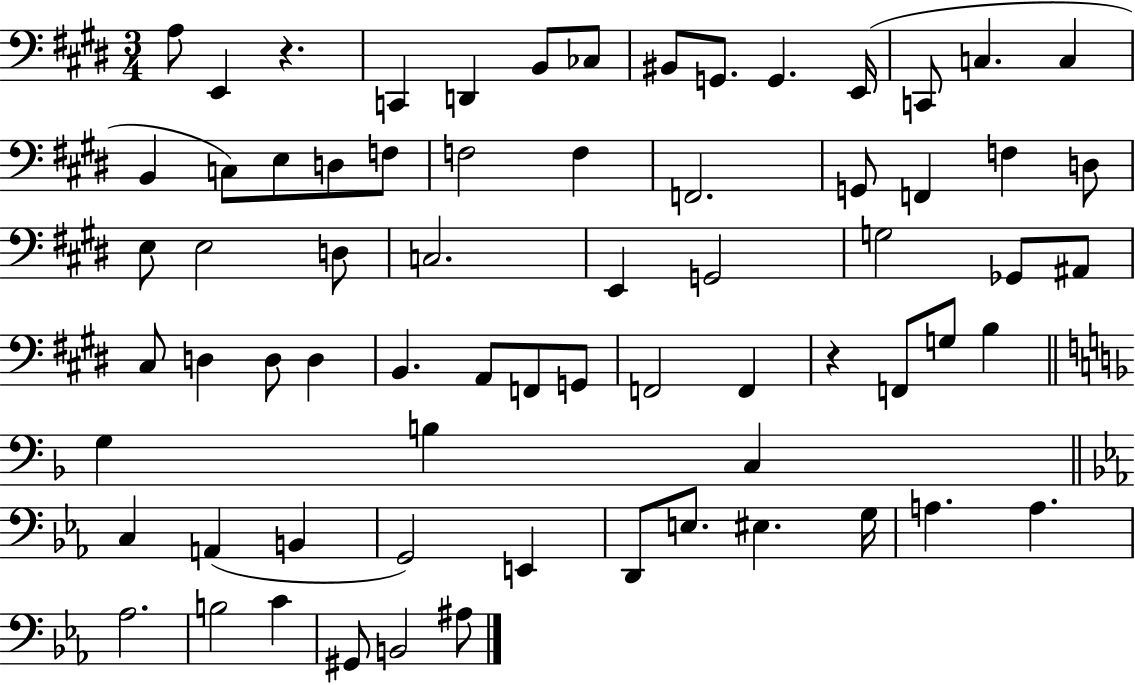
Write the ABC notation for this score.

X:1
T:
M:3/4
L:1/8
K:E clef=bass
A, E,,2 z3 | =C,,2 =D,,2 B,, _C, | ^B,, =G,,3/2 =G,,3 (E,,/2 | =C,, =C,3 =C,2 |
B,,2 =C,) E, =D, =F, | =F,4 =F,2 | =F,,6 | =G,, =F,,2 =F,2 =D, |
E, E,4 =D, | =C,6 | E,,2 =G,,4 | =G,4 _G,, ^A,, |
C, =D,2 =D, =D,2 | B,,3 A,, =F,, =G,, | =F,,4 =F,,2 | z2 =F,, =G, B,2 ||
K:Dm clef=bass
G,2 =B,2 C,2 ||
K:Eb clef=bass
C,2 (=A,,2 =B,,2 | G,,4) =E,,2 | D,, =E,3/2 ^E,3 G,/2 | =A,3 =A,3 |
A,6 | =B,4 C2 | ^G,, =B,,4 ^A, |]